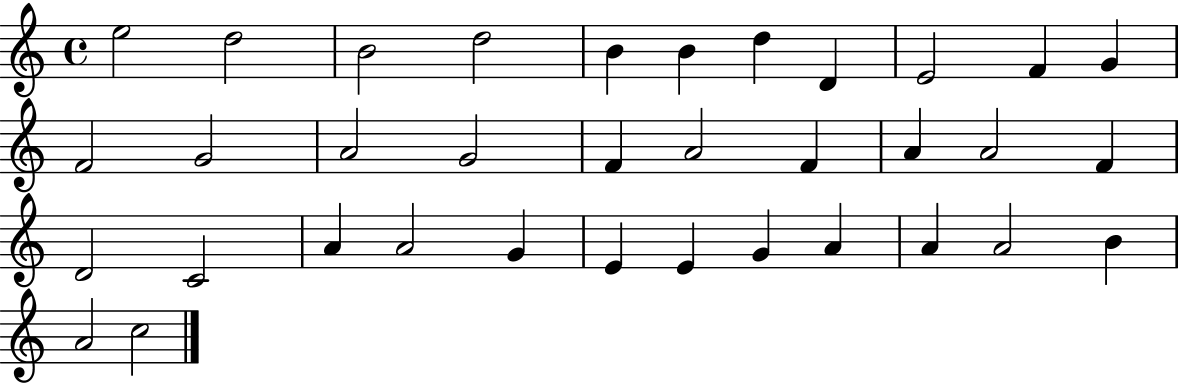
E5/h D5/h B4/h D5/h B4/q B4/q D5/q D4/q E4/h F4/q G4/q F4/h G4/h A4/h G4/h F4/q A4/h F4/q A4/q A4/h F4/q D4/h C4/h A4/q A4/h G4/q E4/q E4/q G4/q A4/q A4/q A4/h B4/q A4/h C5/h